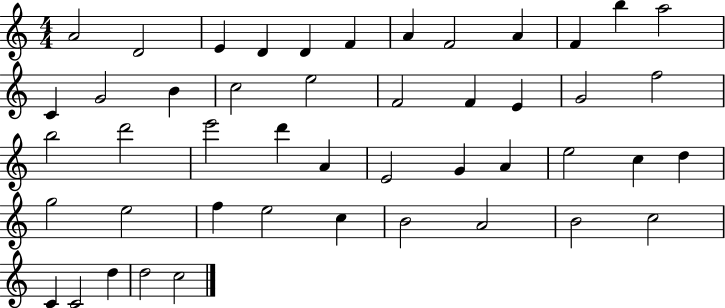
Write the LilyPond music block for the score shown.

{
  \clef treble
  \numericTimeSignature
  \time 4/4
  \key c \major
  a'2 d'2 | e'4 d'4 d'4 f'4 | a'4 f'2 a'4 | f'4 b''4 a''2 | \break c'4 g'2 b'4 | c''2 e''2 | f'2 f'4 e'4 | g'2 f''2 | \break b''2 d'''2 | e'''2 d'''4 a'4 | e'2 g'4 a'4 | e''2 c''4 d''4 | \break g''2 e''2 | f''4 e''2 c''4 | b'2 a'2 | b'2 c''2 | \break c'4 c'2 d''4 | d''2 c''2 | \bar "|."
}